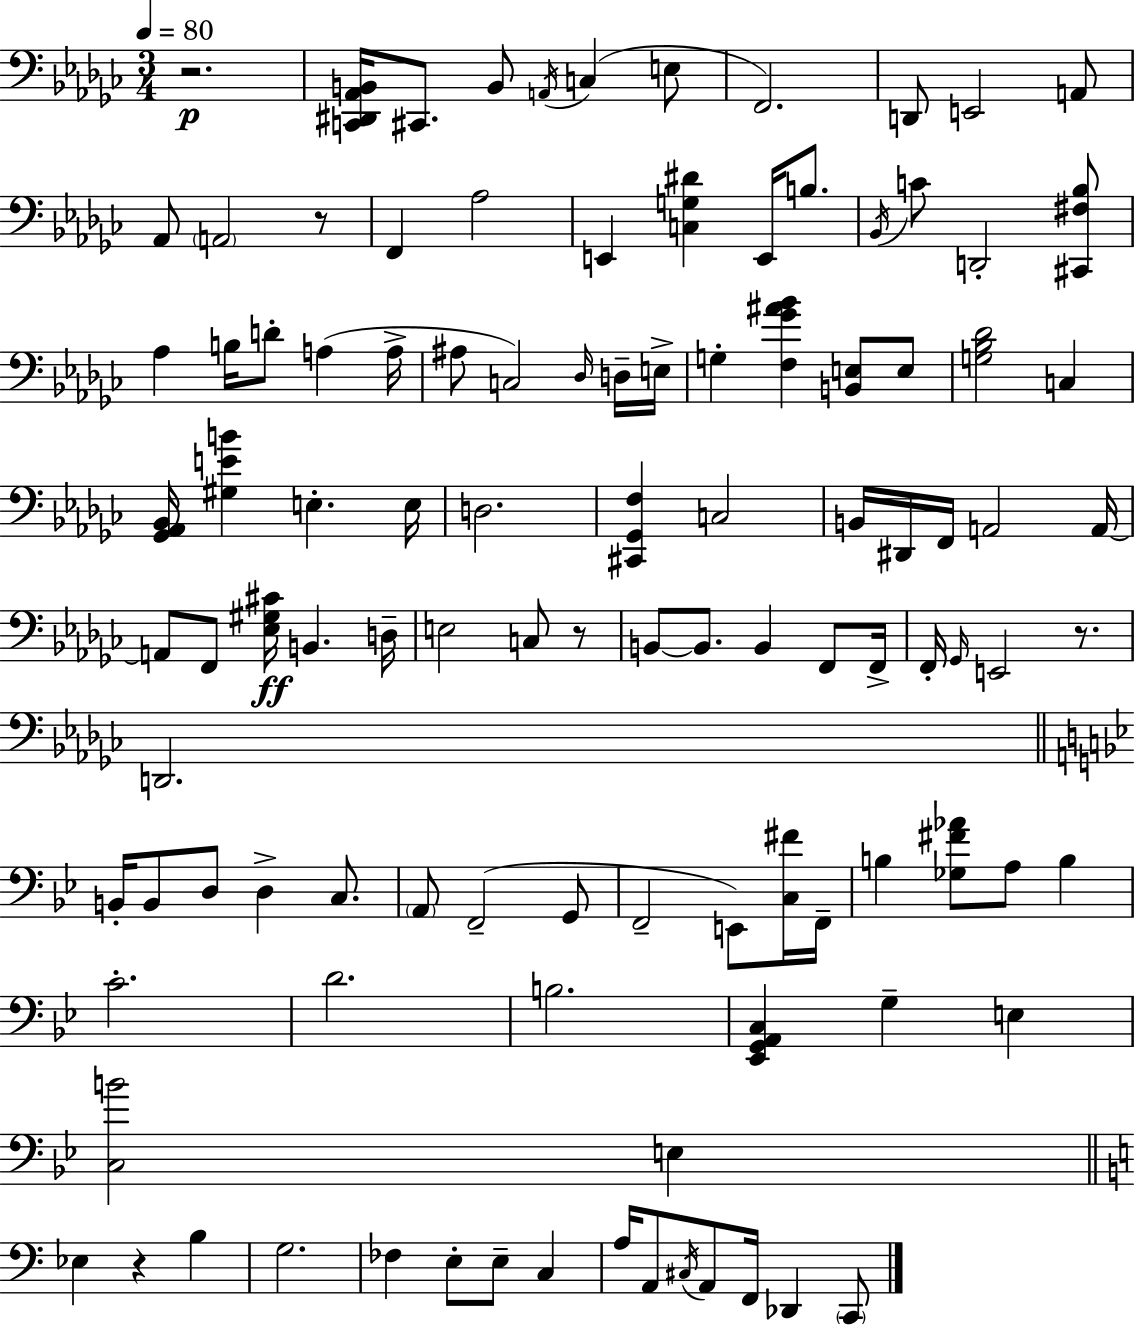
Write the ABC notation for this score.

X:1
T:
M:3/4
L:1/8
Q:1/4=80
K:Ebm clef=bass
!p!z6 | [=C,,^D,,A,,=B,,]/2 ^C,,3/2 =B,, {/=A,,/2} (=C,2 =E, | F,,6) | =D,, =E,,4 =A,, |
A,, =A,,4 z | F,,2 A,4 | =E,,2 [=C,=G,^D]2 =E,,/2 =B,3/2 | {/B,,/2} =C .=D,,4 [^C,,^F,B,] |
A,2 =B,/2 .=D (=A,2 !accent!=A,/2 | ^A, =C,4) {D,/2} !tenuto!=D,/2 !accent!=E,/2 | .=G,2 [F,_G^AB]2 [=B,,=E,] =E, | [=G,B,D]4 =C,2 |
[G,,A,,B,,]/2 [^G,=E=B]2 .=E,3 =E,/2 | =D,6 | [^C,,G,,F,]2 =C,4 | =B,,/2 ^D,,/2 F,,/2 =A,,4 =A,,/2- |
=A,, F,, !ff![E,^G,^C]/2 =B,,3 !tenuto!=D,/2 | =E,4 =C, z | =B,,- =B,,3/2 =B,,2 F,, !accent!F,,/2 | .F,,/2 {G,,/2} =E,,4 z3/2 |
=D,,6 ||
K:Bb clef=bass
.=B,,/2 =B,, D, !accent!D,2 C,3/2 | A,, (!tenuto!F,,4 G,, | !tenuto!F,,4 =E,,) [C,^F]/2 !tenuto!=F,,/2 | =B,2 [_G,^F_A] =A, =B,2 |
.C6 | D6 | =B,6 | [E,,G,,A,,C,]2 !tenuto!G,2 =E,2 |
[C,=B]4 =E,2 ||
K:C clef=bass
_E,2 z2 B,2 | G,6 | _F,2 .E, !tenuto!E, C,2 | A,/2 A,, {/^C,/2} A,, F,,/2 _D,,2 =C,, |]